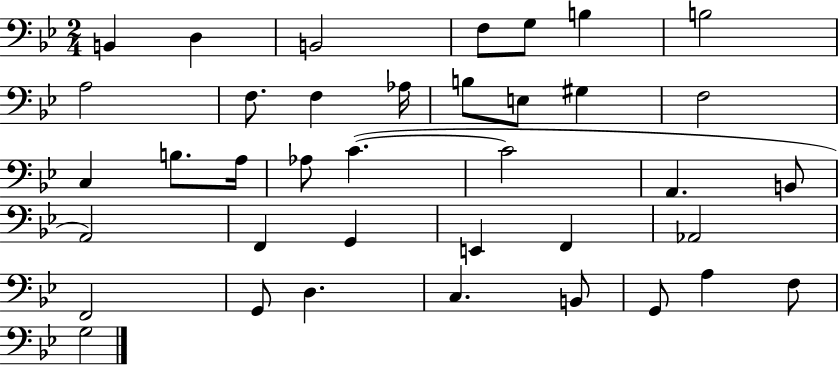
{
  \clef bass
  \numericTimeSignature
  \time 2/4
  \key bes \major
  b,4 d4 | b,2 | f8 g8 b4 | b2 | \break a2 | f8. f4 aes16 | b8 e8 gis4 | f2 | \break c4 b8. a16 | aes8 c'4.~( | c'2 | a,4. b,8 | \break a,2) | f,4 g,4 | e,4 f,4 | aes,2 | \break f,2 | g,8 d4. | c4. b,8 | g,8 a4 f8 | \break g2 | \bar "|."
}